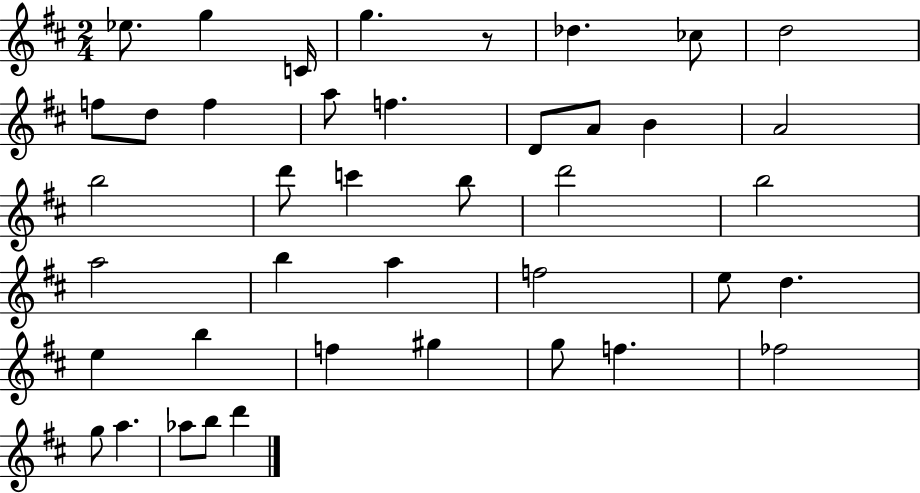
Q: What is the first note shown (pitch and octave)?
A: Eb5